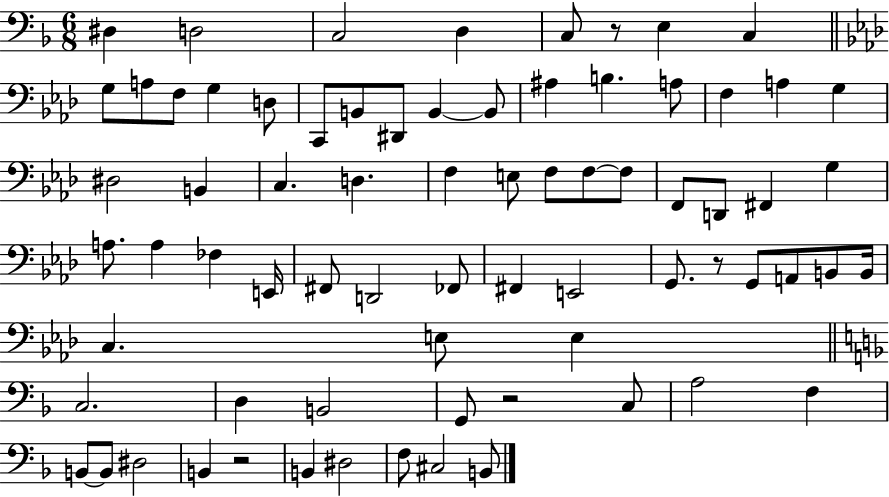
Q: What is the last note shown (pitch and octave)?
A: B2